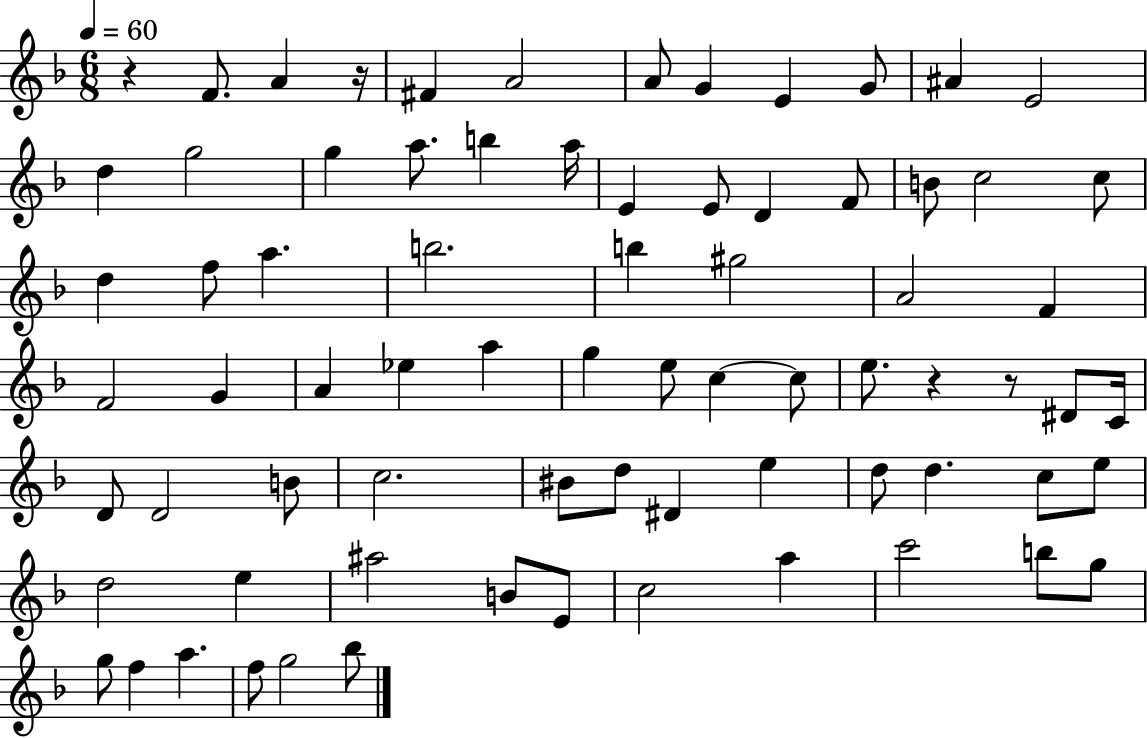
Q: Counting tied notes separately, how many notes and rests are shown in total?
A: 75